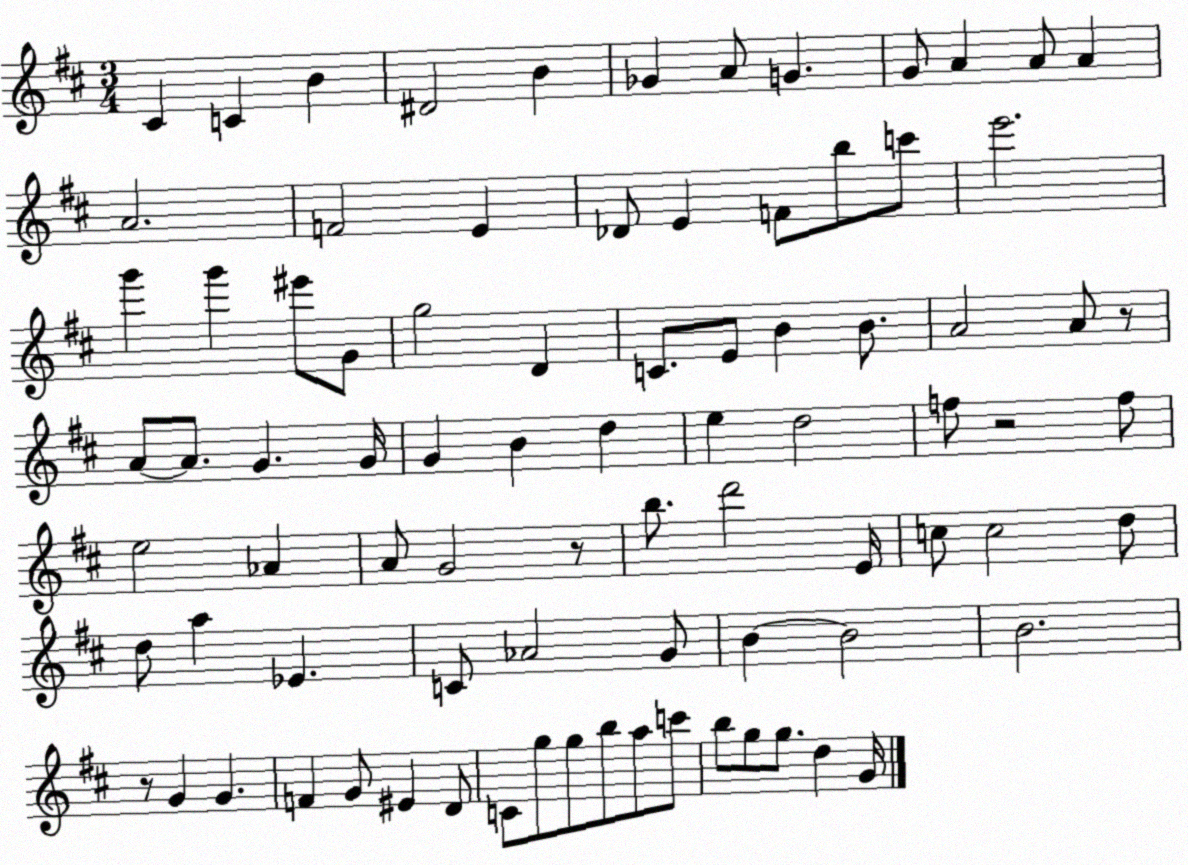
X:1
T:
M:3/4
L:1/8
K:D
C2 =C2 B2 | ^D4 B2 | _G2 A =G3 | G A2 A A2 |
A6 | =F4 E2 | _D E2 =F b =c' | e'6 |
g'2 g'2 ^e' G | g4 D2 | =C3/2 E B2 B3/2 | A4 A z |
A- A3/2 G3 G/2 | G2 B2 d2 | e2 d4 | =f z4 =f |
e4 _A2 | A G4 z | b3/2 d'4 E/2 | =c =c4 d |
d a2 _E3 | =C _A4 G | B2- B4 | B6 |
z G2 G3 | =F2 G ^E2 D | =C g g b a =c' | b g g3/2 d2 G/2 |]